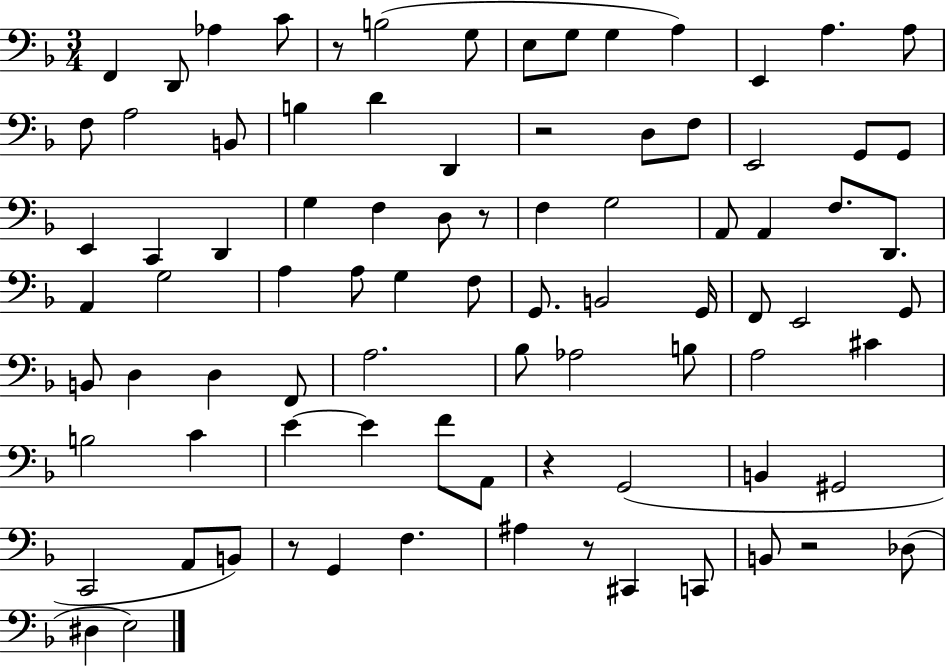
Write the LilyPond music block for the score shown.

{
  \clef bass
  \numericTimeSignature
  \time 3/4
  \key f \major
  f,4 d,8 aes4 c'8 | r8 b2( g8 | e8 g8 g4 a4) | e,4 a4. a8 | \break f8 a2 b,8 | b4 d'4 d,4 | r2 d8 f8 | e,2 g,8 g,8 | \break e,4 c,4 d,4 | g4 f4 d8 r8 | f4 g2 | a,8 a,4 f8. d,8. | \break a,4 g2 | a4 a8 g4 f8 | g,8. b,2 g,16 | f,8 e,2 g,8 | \break b,8 d4 d4 f,8 | a2. | bes8 aes2 b8 | a2 cis'4 | \break b2 c'4 | e'4~ e'4 f'8 a,8 | r4 g,2( | b,4 gis,2 | \break c,2 a,8 b,8) | r8 g,4 f4. | ais4 r8 cis,4 c,8 | b,8 r2 des8( | \break dis4 e2) | \bar "|."
}